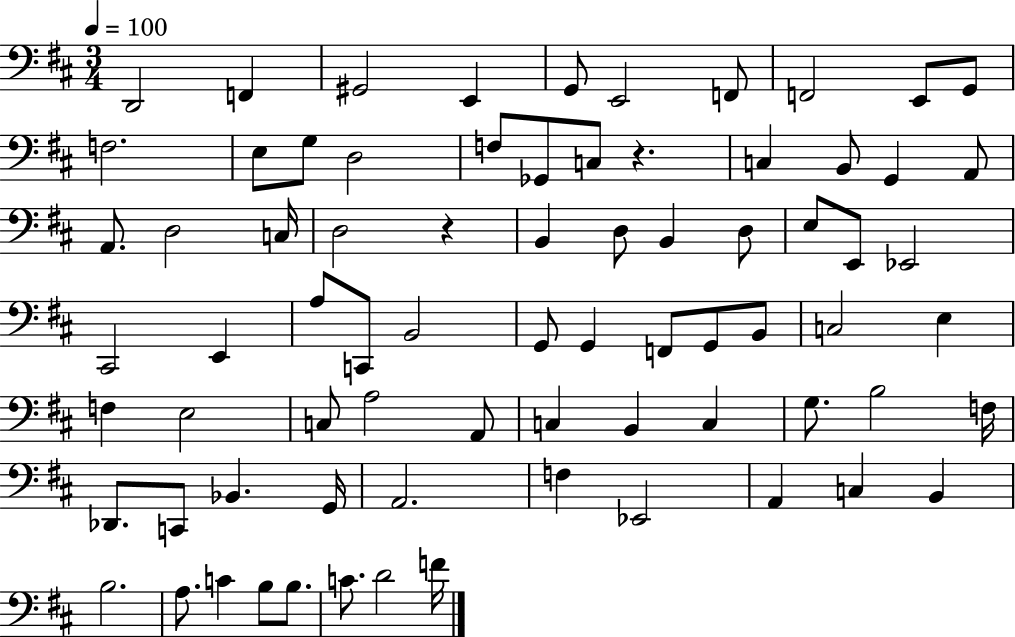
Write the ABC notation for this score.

X:1
T:
M:3/4
L:1/8
Q:1/4=100
K:D clef=bass
D,,4 =F,,2 | ^G,,4 E,,2 | G,, E,,4 =F,, | =F,,4 E,, G,, |
=F,6 | E, G, D,4 | =F, _G,, =C, z3 | =C,2 B,, G,,2 A,, |
A,,3/2 D,4 =C,/2 | D,4 z2 | B,,2 D, B,,2 D, | E, E,, _E,,4 |
C,,4 E,,2 | A, =C,, B,,4 | G,, G,,2 =F,, G,, B,, | =C,4 E,2 |
=F,2 E,4 | =C, A,4 A,, | =C,2 B,,2 =C,2 | G,3/2 B,4 =F,/2 |
_D,,3/2 =C,, _B,,3 G,,/2 | A,,6 | =F,2 _E,,4 | A,,2 =C,2 B,,2 |
B,6 | A,3/2 =C2 B, B,3/2 | =C3/2 D4 =F/2 |]